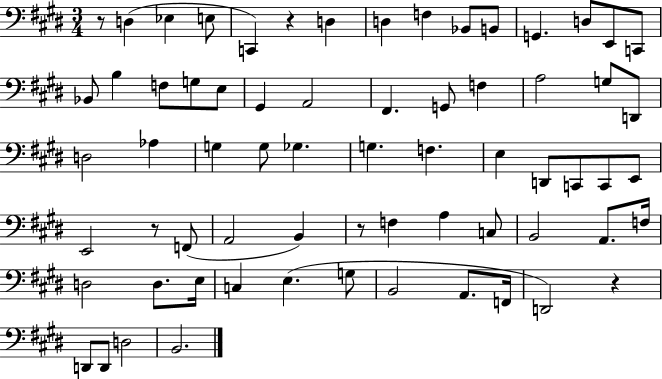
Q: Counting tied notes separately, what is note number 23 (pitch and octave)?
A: F3